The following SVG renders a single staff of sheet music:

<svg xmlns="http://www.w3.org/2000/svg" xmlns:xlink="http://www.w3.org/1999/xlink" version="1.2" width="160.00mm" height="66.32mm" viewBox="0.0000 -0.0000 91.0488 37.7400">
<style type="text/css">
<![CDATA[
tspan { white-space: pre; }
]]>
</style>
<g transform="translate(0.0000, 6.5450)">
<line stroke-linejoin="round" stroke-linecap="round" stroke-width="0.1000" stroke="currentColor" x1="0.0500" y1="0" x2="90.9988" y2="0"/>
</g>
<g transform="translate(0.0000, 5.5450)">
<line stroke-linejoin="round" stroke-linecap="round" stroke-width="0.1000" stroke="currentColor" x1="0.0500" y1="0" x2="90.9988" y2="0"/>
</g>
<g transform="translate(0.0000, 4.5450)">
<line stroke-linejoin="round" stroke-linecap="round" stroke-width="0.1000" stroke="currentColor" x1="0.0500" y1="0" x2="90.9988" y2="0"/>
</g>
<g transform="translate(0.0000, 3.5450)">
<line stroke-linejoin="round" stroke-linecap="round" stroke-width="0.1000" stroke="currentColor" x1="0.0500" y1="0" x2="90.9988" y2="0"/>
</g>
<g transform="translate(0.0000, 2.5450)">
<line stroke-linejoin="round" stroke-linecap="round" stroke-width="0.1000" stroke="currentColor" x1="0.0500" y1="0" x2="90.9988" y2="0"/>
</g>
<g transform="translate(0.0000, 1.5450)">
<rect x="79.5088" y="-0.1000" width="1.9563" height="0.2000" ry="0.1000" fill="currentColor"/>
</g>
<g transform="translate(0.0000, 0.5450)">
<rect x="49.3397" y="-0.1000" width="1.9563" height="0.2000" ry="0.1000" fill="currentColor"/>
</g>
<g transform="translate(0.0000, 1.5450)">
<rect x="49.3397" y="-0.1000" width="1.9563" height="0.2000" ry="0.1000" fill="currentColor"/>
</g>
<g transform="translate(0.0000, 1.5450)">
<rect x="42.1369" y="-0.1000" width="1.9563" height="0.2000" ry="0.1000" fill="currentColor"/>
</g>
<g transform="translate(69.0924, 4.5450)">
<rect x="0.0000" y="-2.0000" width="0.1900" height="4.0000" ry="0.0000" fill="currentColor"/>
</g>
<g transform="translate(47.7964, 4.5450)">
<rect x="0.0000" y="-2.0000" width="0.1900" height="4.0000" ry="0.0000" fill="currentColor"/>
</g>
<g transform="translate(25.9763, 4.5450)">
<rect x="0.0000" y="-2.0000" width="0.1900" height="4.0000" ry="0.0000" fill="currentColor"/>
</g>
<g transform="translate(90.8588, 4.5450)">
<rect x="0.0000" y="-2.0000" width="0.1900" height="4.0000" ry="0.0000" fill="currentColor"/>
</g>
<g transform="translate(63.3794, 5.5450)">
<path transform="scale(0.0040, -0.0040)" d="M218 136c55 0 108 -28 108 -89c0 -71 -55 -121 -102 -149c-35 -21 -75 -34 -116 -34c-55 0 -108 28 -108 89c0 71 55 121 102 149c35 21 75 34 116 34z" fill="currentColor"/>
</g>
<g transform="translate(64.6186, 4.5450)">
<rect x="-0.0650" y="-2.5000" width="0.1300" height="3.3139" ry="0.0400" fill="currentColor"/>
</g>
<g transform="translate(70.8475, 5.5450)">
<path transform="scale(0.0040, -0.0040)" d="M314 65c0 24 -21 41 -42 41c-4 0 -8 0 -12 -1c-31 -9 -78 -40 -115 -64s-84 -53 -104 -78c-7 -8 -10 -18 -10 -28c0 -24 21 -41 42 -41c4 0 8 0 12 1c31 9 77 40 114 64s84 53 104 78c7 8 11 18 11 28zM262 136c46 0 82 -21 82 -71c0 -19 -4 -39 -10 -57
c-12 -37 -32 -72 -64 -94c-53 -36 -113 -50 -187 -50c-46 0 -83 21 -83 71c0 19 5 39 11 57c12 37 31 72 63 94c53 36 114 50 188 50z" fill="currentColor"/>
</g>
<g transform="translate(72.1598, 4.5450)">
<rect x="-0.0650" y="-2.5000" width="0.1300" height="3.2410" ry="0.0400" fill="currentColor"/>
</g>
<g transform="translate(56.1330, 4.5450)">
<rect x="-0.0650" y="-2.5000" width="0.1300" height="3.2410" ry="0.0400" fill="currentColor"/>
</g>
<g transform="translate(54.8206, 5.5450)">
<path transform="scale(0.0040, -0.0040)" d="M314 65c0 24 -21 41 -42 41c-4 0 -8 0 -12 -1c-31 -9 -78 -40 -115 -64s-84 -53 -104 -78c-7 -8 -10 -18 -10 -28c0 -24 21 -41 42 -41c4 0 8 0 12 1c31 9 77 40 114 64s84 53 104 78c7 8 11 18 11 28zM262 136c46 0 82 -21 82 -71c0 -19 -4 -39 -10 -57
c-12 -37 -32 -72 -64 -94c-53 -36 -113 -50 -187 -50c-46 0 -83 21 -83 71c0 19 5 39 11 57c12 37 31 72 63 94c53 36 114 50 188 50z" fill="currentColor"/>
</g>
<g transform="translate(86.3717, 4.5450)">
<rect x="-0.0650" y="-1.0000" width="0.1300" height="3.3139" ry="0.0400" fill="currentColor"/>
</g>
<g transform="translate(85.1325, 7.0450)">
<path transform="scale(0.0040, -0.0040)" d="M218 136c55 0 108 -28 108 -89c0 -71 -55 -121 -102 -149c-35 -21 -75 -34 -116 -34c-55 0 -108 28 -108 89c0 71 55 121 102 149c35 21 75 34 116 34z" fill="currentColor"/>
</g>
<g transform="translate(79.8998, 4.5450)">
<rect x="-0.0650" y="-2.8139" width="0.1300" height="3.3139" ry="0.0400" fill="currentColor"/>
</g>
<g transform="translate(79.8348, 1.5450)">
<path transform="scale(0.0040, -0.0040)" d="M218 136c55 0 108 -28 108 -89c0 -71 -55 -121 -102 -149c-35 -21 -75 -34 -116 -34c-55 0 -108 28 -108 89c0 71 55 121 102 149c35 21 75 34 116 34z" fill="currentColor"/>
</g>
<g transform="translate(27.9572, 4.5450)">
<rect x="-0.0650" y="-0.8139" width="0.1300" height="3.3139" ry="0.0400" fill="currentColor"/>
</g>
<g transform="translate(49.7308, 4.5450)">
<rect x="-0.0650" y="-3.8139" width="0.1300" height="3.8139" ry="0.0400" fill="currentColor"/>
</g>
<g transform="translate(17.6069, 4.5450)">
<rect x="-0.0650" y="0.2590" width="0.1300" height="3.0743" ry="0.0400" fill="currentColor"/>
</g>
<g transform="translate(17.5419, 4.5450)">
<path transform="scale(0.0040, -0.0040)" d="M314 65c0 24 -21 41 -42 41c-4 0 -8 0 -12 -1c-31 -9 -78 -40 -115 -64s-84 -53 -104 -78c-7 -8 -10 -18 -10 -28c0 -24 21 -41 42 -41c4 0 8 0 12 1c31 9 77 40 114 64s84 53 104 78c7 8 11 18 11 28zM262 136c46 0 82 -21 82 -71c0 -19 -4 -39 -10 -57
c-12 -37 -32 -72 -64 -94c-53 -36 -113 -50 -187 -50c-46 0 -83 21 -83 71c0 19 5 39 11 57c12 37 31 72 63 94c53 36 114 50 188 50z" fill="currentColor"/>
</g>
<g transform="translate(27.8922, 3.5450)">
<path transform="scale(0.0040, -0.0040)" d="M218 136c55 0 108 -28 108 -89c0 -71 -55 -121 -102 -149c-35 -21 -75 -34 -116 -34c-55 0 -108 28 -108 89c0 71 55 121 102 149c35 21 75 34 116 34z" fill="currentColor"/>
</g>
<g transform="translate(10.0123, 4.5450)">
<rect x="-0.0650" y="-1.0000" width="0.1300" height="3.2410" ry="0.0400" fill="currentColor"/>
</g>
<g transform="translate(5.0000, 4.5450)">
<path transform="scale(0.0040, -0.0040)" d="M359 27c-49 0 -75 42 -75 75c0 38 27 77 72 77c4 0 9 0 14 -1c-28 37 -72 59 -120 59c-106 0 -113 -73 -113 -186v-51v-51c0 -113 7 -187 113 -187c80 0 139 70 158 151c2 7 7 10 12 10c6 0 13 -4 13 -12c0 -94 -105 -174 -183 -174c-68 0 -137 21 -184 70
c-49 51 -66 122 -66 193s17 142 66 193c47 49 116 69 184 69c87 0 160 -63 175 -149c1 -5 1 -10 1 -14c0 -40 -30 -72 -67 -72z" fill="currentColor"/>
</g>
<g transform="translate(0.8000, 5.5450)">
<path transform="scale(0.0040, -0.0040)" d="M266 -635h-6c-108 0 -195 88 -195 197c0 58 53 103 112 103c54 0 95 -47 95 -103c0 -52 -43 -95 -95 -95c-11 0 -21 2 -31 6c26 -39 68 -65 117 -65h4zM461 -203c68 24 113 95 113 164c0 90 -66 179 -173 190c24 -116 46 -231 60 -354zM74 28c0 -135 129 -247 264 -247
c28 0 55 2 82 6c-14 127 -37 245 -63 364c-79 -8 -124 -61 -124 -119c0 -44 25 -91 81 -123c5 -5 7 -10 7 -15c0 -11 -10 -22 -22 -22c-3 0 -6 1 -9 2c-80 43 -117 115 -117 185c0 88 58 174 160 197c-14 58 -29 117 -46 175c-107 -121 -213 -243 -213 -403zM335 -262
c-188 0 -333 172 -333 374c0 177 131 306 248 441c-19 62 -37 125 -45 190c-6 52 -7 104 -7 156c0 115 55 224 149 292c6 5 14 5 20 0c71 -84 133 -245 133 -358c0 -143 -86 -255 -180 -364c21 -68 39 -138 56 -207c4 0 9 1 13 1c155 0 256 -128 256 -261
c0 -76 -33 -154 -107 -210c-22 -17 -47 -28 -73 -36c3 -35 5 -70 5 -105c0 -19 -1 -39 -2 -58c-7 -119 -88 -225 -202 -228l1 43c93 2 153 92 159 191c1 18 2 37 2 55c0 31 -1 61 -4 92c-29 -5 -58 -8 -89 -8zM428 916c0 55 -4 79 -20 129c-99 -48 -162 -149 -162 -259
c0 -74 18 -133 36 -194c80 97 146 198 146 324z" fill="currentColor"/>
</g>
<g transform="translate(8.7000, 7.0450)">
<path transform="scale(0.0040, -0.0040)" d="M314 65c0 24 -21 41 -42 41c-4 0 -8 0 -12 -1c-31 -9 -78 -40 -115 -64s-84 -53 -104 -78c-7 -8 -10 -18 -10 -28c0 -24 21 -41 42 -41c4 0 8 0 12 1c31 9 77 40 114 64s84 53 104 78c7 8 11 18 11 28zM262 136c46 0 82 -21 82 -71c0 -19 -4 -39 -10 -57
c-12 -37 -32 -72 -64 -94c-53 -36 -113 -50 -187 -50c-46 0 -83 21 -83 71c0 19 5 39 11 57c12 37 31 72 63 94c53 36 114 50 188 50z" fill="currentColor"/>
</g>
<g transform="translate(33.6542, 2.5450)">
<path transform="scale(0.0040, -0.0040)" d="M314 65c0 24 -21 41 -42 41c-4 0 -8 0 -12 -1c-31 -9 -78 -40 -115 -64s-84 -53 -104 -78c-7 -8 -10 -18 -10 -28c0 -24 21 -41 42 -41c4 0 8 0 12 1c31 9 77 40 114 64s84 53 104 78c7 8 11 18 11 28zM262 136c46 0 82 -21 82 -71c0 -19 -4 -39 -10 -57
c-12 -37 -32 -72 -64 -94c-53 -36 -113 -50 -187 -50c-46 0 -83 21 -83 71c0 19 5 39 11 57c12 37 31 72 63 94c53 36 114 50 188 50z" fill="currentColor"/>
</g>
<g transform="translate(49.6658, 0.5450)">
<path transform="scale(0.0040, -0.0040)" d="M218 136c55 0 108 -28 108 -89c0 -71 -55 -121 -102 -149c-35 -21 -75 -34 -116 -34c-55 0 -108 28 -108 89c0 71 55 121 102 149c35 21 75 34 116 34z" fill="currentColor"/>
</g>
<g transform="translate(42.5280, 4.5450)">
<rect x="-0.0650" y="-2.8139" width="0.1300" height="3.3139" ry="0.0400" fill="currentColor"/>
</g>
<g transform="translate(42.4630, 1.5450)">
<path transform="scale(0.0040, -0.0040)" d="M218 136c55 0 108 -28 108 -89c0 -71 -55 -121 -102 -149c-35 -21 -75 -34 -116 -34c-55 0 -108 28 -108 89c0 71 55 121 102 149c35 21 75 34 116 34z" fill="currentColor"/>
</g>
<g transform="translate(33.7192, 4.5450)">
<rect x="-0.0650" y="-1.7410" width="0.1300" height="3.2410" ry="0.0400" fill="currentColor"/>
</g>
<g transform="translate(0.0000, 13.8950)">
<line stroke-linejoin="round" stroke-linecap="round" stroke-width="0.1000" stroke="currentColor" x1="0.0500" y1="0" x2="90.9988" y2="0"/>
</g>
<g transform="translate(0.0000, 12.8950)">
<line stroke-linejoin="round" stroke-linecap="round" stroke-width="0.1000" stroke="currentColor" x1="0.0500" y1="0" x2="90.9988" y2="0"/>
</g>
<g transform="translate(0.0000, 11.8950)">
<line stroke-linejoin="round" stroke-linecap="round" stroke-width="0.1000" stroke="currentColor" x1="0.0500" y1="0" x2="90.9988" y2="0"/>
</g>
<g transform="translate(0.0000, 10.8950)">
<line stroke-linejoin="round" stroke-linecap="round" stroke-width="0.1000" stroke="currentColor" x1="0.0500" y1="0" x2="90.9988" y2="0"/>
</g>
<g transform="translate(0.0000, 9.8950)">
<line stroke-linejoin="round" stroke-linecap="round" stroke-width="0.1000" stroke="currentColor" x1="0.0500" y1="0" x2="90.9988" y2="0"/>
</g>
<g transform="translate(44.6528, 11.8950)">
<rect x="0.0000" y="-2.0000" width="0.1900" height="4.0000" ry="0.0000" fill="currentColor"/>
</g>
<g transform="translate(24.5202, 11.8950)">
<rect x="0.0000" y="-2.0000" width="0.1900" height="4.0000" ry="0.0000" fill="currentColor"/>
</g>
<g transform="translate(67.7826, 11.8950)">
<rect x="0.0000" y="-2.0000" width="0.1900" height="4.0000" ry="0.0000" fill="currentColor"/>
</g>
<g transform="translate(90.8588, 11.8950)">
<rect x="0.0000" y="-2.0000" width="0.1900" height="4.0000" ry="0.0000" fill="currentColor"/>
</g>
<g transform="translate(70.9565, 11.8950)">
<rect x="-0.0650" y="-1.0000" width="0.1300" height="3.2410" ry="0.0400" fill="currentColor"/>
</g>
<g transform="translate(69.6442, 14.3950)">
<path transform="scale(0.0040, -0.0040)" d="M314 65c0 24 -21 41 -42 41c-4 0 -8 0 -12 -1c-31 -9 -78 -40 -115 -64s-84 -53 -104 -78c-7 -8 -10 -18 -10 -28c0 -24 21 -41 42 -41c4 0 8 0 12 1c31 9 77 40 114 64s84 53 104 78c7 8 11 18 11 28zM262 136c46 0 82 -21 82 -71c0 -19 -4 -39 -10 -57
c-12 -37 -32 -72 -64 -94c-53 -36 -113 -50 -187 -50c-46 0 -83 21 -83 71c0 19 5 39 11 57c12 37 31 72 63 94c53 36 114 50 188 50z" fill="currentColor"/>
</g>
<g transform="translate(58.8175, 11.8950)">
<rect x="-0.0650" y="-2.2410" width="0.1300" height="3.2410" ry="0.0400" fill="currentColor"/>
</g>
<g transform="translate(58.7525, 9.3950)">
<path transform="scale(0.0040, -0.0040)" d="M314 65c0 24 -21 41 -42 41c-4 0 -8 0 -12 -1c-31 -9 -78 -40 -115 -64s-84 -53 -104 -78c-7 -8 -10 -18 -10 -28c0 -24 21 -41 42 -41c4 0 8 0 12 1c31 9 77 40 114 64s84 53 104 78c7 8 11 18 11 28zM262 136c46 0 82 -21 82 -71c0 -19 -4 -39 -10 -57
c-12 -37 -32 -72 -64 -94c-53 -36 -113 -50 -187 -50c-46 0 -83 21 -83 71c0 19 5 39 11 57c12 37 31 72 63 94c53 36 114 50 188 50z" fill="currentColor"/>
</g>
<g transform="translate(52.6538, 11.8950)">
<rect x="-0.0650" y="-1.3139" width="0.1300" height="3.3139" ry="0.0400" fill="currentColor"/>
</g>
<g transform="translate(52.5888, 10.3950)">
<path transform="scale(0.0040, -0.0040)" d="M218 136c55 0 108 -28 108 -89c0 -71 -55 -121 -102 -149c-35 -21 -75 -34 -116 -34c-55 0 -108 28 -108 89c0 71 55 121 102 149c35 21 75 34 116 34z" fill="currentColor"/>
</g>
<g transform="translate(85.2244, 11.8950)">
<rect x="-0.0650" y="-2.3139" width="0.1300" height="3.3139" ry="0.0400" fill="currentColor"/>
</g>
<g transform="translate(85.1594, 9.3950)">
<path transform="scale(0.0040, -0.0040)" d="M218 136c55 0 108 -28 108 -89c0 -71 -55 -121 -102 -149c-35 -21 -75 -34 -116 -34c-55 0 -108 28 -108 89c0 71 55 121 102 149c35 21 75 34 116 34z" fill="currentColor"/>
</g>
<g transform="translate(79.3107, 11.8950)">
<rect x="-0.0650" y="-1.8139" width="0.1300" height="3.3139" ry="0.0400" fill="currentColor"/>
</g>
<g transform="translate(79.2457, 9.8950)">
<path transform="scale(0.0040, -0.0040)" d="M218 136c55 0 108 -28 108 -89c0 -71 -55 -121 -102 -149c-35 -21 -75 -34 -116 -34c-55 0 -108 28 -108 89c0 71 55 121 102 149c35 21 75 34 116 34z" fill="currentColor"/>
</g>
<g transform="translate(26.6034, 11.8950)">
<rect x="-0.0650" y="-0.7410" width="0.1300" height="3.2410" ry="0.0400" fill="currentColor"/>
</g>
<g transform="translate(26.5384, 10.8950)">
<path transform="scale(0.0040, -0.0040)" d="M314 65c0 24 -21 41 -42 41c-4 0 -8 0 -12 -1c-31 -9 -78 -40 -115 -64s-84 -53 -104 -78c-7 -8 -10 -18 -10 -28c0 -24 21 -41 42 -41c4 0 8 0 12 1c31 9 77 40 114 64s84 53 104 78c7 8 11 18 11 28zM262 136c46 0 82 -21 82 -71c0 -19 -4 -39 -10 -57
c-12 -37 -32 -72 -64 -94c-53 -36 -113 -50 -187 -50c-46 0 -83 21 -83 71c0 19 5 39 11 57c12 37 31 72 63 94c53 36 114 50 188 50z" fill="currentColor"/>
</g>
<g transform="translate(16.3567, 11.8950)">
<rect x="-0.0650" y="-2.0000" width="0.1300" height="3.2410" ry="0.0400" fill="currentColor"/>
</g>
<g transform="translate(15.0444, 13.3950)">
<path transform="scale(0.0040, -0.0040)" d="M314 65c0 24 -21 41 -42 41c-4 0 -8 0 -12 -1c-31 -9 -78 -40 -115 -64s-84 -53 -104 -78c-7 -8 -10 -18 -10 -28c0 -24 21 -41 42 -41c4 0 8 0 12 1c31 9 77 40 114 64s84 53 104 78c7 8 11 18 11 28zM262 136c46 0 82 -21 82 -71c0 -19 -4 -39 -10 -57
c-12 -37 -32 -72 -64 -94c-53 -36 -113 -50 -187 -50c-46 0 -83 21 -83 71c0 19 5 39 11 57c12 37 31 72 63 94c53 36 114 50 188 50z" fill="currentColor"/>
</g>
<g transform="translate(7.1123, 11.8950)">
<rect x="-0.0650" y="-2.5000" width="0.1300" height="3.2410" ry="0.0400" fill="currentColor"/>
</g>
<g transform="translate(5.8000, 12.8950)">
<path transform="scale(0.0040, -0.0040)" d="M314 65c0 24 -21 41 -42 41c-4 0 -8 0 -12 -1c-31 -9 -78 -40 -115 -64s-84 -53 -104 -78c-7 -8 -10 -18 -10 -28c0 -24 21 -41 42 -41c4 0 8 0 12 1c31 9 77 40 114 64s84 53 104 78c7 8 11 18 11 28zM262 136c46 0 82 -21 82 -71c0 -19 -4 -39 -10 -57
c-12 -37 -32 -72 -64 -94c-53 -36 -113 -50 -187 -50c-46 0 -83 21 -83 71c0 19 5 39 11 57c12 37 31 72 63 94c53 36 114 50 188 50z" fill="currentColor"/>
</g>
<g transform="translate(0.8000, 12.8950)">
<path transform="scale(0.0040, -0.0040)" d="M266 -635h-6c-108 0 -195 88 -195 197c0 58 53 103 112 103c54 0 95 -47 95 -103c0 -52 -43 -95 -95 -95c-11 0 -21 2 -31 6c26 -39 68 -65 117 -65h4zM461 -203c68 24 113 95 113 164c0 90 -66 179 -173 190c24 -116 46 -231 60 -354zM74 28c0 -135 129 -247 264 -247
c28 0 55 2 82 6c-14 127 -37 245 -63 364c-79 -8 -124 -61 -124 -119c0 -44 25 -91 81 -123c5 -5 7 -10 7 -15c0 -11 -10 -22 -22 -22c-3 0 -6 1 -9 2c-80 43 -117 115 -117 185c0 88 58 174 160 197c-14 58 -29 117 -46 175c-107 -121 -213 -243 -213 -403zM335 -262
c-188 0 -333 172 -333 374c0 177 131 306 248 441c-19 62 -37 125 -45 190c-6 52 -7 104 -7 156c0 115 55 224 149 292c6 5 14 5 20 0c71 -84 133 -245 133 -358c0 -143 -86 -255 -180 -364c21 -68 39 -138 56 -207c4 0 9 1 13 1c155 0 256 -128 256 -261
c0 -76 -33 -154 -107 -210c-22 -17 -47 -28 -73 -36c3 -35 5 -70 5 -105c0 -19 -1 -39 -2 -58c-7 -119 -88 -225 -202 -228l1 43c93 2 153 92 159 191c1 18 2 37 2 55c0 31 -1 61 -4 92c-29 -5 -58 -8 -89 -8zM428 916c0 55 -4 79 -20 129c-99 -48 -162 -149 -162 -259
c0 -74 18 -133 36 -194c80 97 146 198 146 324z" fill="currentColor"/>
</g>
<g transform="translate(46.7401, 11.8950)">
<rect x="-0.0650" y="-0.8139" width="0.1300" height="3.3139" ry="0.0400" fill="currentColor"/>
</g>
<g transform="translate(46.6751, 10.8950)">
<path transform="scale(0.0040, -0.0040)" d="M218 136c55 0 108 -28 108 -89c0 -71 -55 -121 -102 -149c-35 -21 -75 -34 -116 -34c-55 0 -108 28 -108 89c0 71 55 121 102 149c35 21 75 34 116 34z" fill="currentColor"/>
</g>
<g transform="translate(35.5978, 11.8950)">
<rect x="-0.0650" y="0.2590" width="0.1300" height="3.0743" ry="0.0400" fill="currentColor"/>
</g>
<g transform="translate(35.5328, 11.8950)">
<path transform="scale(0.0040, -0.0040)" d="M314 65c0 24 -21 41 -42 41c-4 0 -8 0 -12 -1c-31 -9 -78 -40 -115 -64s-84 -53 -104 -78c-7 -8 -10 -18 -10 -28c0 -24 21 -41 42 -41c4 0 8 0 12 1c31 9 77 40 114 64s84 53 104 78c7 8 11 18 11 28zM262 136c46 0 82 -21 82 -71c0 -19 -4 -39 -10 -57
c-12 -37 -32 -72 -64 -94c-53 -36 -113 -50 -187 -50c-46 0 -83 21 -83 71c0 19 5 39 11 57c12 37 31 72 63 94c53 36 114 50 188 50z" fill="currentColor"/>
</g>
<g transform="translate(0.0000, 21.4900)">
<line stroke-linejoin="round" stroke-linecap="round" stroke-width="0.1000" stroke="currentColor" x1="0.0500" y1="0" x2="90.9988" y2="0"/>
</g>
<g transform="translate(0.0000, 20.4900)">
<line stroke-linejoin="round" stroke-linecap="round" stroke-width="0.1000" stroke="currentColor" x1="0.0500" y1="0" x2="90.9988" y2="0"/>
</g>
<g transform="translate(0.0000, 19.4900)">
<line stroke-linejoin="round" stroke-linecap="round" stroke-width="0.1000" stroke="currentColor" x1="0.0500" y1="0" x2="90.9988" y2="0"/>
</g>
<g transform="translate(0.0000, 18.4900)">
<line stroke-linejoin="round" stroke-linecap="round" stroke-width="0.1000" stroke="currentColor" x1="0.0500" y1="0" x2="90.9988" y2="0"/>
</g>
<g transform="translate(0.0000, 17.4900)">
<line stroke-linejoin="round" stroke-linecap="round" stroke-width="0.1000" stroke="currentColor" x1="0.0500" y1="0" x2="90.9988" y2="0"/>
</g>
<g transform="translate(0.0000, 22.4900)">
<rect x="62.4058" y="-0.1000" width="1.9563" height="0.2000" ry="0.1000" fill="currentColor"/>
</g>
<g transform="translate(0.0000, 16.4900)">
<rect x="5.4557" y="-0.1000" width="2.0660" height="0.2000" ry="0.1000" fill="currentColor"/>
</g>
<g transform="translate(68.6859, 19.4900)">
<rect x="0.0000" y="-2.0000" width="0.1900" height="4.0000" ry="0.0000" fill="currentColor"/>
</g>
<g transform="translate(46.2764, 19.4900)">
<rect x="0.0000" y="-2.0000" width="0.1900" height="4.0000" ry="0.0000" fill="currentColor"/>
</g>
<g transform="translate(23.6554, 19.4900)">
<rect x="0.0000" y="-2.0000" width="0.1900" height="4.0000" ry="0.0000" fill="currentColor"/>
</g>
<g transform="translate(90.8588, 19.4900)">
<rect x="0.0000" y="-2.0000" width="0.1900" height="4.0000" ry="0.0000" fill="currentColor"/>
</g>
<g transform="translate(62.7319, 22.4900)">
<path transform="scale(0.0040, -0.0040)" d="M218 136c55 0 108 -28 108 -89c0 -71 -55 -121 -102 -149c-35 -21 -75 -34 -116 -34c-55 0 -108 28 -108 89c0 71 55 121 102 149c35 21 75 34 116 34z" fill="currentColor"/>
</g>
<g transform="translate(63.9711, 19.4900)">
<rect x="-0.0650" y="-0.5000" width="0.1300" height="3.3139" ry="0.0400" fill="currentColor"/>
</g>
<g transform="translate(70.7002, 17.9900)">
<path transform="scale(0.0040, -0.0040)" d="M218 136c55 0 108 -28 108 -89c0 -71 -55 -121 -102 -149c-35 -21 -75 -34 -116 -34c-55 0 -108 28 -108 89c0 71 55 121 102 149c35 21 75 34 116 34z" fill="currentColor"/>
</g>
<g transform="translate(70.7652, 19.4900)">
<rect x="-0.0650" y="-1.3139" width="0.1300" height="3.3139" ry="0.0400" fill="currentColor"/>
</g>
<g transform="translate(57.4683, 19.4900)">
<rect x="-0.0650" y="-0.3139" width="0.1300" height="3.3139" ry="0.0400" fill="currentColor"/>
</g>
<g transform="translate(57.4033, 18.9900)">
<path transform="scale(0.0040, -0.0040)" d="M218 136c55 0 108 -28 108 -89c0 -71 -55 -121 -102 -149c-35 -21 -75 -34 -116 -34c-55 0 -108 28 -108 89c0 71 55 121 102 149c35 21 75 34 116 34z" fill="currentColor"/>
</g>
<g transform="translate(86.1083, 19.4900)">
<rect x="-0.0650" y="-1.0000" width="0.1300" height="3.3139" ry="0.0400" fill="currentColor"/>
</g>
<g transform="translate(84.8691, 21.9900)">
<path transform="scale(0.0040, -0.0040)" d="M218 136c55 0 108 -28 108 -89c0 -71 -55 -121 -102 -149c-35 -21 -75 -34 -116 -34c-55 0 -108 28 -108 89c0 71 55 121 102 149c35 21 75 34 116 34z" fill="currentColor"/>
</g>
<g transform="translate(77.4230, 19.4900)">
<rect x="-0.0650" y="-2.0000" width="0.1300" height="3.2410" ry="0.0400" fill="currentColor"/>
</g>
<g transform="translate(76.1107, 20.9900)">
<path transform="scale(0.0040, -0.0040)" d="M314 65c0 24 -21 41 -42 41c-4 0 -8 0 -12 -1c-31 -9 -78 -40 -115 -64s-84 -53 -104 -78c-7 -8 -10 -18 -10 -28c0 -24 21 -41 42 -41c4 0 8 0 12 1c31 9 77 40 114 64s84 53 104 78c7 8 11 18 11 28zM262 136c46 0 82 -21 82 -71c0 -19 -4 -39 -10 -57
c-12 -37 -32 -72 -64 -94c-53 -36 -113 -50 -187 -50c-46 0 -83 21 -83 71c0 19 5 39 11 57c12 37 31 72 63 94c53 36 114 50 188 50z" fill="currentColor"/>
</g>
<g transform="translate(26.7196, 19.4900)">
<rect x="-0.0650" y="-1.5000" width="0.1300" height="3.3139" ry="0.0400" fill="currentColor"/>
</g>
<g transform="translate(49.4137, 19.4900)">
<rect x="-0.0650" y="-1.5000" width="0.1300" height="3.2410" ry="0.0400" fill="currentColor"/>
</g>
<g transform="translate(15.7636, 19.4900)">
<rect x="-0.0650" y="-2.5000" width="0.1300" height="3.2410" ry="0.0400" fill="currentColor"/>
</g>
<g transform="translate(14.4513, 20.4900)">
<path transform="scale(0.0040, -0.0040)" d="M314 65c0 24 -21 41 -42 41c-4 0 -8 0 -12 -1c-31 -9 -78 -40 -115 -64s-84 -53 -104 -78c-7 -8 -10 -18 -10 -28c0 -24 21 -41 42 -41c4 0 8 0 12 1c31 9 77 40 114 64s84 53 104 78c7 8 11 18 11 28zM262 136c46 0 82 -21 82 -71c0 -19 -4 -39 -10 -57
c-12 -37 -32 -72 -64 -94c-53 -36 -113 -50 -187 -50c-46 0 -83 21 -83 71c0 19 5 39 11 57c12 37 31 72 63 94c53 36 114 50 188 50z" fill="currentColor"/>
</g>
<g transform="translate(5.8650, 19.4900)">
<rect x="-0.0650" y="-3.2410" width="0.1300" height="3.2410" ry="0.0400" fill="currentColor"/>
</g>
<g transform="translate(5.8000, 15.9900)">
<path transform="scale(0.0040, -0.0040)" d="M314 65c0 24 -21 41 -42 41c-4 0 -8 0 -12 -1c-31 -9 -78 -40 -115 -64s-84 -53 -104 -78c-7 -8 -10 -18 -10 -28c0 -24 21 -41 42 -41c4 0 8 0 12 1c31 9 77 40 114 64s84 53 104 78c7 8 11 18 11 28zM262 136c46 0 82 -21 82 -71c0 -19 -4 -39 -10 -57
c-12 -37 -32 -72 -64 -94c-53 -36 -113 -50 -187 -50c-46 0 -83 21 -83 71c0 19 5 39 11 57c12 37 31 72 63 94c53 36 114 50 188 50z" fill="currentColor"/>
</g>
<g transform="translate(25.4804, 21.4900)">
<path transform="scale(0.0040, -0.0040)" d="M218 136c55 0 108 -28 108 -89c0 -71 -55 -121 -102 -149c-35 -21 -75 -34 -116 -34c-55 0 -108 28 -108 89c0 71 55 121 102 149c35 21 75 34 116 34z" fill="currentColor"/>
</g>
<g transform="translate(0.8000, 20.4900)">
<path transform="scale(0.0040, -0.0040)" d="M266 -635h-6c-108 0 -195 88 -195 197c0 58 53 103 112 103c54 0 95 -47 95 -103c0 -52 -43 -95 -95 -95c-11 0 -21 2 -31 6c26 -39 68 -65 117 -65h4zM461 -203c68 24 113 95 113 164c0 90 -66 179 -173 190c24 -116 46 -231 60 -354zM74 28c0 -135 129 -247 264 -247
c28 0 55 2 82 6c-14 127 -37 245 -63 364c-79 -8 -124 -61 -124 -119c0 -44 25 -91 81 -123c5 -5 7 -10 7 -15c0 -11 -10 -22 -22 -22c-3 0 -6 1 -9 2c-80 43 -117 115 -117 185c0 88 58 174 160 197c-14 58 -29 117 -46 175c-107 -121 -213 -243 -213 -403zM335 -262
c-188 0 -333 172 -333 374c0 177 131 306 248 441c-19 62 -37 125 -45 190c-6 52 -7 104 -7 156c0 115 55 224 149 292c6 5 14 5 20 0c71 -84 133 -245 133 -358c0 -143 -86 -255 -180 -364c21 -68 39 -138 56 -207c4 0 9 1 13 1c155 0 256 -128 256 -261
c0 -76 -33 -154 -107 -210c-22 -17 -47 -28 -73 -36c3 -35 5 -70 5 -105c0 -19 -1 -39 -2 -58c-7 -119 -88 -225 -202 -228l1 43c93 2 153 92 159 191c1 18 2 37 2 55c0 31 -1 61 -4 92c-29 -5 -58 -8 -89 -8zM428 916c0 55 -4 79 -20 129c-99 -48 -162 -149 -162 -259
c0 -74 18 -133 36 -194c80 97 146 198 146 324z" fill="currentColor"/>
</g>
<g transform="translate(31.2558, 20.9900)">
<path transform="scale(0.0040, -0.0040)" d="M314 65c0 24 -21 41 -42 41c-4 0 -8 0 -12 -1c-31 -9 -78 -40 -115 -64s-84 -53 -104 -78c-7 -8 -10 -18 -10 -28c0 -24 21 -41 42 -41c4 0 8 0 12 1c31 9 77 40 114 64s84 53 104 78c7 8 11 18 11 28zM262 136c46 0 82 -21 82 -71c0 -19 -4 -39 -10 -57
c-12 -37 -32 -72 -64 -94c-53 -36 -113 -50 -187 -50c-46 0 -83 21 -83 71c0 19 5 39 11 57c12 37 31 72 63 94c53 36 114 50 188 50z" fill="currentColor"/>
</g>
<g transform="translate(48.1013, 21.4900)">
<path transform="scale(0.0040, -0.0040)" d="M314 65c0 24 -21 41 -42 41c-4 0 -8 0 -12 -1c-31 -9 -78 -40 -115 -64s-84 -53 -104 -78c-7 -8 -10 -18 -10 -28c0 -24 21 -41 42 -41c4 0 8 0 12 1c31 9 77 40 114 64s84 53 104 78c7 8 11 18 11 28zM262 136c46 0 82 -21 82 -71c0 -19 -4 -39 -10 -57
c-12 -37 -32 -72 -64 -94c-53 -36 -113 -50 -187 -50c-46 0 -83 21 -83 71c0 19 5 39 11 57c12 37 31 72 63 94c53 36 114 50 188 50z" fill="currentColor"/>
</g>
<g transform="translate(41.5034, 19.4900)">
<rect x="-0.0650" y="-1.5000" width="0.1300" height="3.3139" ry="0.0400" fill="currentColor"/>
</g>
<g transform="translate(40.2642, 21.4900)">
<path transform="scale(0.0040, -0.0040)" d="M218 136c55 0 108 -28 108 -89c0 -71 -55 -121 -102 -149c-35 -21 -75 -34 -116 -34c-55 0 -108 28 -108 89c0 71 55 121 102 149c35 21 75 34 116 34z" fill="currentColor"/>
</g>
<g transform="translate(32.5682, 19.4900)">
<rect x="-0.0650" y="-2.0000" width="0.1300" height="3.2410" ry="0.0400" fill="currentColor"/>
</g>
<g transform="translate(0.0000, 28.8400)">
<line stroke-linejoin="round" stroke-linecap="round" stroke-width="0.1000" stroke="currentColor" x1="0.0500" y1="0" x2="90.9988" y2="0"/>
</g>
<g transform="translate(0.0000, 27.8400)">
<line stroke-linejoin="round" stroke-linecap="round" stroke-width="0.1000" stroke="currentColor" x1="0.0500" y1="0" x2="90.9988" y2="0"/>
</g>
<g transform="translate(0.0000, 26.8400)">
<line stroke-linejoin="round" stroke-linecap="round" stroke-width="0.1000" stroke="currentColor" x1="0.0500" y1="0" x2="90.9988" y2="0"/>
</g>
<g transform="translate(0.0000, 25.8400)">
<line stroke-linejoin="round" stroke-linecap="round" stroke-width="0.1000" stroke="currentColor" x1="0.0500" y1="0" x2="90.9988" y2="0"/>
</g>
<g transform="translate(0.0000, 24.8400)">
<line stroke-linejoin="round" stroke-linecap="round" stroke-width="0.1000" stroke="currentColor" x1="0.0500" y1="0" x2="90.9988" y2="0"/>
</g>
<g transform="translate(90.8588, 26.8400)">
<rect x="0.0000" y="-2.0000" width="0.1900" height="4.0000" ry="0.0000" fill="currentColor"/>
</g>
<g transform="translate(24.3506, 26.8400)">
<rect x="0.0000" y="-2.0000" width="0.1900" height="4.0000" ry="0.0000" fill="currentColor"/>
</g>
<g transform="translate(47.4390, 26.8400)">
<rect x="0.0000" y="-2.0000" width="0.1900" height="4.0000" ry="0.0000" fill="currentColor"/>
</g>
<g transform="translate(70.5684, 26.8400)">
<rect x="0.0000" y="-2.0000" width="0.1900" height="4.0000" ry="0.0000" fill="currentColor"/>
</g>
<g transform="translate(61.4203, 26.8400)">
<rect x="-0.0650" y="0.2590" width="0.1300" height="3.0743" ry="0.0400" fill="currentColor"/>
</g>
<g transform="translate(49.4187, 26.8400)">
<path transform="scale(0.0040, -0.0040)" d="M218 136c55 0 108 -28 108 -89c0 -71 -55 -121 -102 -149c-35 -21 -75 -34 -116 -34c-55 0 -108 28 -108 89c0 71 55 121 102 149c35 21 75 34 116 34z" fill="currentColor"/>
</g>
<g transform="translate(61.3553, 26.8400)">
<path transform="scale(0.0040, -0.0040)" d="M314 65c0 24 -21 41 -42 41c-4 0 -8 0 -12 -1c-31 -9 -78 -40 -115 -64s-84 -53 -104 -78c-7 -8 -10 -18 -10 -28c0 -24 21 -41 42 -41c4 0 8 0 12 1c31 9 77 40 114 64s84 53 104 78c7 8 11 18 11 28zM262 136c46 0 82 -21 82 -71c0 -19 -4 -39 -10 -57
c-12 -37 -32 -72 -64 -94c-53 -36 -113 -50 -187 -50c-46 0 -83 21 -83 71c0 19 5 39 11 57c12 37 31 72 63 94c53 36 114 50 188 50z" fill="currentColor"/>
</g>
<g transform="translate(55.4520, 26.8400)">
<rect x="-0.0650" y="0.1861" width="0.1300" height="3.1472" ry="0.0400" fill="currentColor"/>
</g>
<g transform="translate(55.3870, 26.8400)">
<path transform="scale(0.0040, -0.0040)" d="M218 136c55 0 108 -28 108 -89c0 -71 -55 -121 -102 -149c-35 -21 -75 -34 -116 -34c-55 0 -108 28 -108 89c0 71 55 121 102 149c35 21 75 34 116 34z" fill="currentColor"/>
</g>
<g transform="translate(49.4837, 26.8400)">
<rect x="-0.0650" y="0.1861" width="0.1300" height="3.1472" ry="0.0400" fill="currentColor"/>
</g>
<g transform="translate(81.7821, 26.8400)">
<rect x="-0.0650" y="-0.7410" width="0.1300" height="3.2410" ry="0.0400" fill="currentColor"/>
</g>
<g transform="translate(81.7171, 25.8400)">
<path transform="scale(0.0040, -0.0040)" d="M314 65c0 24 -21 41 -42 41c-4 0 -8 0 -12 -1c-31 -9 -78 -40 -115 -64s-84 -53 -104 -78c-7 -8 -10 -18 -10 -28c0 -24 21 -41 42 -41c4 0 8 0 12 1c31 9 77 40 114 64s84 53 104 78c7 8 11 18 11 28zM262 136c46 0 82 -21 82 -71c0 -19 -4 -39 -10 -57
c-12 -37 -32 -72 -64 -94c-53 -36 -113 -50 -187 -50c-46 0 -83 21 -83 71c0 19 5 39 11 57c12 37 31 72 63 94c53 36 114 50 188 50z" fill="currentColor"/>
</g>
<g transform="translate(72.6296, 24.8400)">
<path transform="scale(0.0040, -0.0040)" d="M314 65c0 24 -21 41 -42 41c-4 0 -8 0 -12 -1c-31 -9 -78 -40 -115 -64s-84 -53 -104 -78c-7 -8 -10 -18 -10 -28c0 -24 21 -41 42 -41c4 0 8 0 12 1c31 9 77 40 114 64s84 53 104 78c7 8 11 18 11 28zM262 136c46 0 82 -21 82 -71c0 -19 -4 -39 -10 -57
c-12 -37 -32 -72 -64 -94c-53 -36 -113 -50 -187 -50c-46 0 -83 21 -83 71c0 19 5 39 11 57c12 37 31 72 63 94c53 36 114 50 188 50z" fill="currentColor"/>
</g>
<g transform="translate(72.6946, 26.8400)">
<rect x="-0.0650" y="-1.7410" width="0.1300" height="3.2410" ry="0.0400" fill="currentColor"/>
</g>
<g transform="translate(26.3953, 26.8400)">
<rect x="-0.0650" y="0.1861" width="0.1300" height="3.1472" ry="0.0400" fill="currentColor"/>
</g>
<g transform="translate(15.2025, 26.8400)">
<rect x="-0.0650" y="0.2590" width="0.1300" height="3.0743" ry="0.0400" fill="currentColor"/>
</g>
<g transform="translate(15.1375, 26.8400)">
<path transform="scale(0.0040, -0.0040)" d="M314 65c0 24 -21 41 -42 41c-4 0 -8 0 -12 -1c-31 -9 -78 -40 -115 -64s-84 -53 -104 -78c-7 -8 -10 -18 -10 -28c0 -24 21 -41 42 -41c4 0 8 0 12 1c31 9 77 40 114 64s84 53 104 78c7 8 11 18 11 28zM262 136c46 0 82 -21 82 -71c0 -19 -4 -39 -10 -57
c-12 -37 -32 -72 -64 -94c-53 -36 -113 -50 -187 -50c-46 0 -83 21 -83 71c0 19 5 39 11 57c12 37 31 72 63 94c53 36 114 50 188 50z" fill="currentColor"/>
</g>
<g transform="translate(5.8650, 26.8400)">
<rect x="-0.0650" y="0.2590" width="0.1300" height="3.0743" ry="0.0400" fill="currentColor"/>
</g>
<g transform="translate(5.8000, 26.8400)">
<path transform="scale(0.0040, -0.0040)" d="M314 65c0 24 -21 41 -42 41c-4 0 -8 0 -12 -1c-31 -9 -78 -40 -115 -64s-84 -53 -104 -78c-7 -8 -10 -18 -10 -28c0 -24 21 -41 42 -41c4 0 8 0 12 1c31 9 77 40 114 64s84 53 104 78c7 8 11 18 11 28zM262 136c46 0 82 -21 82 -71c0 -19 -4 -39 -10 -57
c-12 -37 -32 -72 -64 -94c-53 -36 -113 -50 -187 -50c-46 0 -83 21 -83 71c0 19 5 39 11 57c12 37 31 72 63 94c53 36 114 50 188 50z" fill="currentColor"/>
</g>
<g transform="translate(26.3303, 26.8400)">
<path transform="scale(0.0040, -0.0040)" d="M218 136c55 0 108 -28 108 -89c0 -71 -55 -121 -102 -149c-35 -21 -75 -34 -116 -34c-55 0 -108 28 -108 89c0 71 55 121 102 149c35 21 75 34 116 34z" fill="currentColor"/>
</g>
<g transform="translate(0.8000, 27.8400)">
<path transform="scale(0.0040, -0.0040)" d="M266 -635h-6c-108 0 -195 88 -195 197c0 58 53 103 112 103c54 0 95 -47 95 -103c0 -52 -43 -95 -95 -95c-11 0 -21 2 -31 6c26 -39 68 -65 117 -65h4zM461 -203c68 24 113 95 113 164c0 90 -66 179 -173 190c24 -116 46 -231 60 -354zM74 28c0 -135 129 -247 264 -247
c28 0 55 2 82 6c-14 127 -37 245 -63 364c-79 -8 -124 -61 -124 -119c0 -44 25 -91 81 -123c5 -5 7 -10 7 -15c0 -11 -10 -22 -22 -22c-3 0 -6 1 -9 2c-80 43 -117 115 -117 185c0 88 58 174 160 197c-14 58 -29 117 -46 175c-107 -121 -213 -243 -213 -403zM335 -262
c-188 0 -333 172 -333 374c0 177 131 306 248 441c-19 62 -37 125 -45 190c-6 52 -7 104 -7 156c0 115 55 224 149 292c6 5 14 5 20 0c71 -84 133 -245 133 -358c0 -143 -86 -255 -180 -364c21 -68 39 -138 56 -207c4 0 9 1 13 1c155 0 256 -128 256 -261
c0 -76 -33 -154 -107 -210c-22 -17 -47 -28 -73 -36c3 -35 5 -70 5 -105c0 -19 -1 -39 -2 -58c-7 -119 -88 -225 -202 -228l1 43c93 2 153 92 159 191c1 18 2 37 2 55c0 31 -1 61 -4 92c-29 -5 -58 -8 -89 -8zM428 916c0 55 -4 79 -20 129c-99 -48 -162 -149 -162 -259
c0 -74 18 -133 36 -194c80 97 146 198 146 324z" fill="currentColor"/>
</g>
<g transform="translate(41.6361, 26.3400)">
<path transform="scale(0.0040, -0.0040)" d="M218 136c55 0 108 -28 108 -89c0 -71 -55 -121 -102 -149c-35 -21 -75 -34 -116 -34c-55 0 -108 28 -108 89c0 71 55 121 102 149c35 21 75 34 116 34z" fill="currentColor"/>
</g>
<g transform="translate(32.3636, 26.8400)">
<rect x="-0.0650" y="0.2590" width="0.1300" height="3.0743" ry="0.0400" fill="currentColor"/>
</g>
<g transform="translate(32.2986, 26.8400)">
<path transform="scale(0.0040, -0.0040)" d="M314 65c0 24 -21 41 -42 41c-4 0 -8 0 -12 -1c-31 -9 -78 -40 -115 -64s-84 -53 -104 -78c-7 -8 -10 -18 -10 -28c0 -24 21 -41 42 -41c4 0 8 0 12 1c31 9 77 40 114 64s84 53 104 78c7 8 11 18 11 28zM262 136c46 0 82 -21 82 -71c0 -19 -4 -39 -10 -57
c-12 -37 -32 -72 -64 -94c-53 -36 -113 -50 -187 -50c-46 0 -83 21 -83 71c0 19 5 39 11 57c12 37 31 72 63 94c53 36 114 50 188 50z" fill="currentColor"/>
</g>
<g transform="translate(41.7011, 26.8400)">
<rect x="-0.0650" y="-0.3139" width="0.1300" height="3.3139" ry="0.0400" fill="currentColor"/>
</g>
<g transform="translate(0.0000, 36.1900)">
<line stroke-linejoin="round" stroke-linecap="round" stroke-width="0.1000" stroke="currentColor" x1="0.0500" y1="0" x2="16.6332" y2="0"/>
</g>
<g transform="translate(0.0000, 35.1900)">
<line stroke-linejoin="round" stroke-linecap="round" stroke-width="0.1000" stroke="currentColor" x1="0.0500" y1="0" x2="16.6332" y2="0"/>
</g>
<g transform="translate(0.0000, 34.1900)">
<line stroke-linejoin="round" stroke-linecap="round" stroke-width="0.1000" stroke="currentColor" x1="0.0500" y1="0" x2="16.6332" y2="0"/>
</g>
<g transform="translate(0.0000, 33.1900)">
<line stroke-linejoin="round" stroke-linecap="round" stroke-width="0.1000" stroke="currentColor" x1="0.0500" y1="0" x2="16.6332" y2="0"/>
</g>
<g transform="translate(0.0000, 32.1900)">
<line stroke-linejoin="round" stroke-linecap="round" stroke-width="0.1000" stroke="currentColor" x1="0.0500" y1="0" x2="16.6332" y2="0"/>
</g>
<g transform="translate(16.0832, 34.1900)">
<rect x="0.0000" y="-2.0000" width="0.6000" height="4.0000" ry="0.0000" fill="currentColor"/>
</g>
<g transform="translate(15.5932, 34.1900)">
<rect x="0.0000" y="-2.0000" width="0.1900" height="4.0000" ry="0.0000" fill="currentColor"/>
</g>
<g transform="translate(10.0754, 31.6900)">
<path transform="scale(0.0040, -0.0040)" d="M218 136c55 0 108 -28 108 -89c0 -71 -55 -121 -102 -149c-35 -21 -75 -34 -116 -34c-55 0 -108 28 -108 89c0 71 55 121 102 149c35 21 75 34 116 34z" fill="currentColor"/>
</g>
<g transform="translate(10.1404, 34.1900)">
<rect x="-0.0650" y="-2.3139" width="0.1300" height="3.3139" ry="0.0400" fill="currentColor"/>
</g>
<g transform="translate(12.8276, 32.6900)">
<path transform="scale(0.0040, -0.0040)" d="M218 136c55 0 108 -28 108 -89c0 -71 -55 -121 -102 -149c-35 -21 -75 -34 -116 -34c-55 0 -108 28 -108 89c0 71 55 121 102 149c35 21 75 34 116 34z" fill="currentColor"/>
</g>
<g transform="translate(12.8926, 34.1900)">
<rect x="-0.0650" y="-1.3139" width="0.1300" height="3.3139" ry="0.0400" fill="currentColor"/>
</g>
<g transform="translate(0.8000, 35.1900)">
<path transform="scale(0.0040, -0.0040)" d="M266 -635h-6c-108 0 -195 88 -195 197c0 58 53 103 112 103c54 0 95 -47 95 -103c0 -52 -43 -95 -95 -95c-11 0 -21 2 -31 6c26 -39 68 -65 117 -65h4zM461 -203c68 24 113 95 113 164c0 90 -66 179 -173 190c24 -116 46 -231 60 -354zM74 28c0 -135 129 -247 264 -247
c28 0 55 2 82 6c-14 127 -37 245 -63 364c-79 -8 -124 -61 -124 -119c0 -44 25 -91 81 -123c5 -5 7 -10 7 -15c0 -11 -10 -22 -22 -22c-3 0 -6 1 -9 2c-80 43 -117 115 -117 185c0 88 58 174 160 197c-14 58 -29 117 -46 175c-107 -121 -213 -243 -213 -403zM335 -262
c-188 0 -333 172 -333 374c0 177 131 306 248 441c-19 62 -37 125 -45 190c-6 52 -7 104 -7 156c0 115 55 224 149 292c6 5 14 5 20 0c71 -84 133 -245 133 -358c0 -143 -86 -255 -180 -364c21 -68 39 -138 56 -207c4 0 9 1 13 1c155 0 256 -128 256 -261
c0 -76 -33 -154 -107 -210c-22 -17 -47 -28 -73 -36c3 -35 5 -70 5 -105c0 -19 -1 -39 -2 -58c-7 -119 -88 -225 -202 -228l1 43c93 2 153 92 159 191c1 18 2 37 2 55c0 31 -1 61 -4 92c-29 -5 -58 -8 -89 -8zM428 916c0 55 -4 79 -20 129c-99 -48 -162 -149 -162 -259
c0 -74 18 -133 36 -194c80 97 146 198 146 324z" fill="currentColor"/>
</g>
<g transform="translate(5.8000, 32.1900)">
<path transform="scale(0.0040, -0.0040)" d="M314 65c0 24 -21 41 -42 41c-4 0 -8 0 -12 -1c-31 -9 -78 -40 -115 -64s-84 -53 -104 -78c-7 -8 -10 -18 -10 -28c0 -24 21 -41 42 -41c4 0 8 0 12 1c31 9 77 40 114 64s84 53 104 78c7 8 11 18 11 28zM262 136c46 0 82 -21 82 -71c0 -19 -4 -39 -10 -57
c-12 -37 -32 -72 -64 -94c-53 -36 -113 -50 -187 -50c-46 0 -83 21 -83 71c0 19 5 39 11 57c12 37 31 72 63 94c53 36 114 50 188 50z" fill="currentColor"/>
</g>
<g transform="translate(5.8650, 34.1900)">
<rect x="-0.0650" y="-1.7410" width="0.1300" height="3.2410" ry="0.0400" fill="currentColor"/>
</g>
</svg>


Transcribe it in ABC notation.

X:1
T:
M:C
L:1/8
K:C
D4 B4 | d2 f4 a2 | c'2 G4 G2 | G4 a2 D2 |
G4 F4 | d4 B4 | d2 e2 g4 | D4 f2 g2 |
b4 G4 | E2 F4 E2 | E4 c2 C2 | e2 F4 D2 |
B4 B4 | B2 B4 c2 | B2 B2 B4 | f4 d4 |
f4 g2 e2 |]